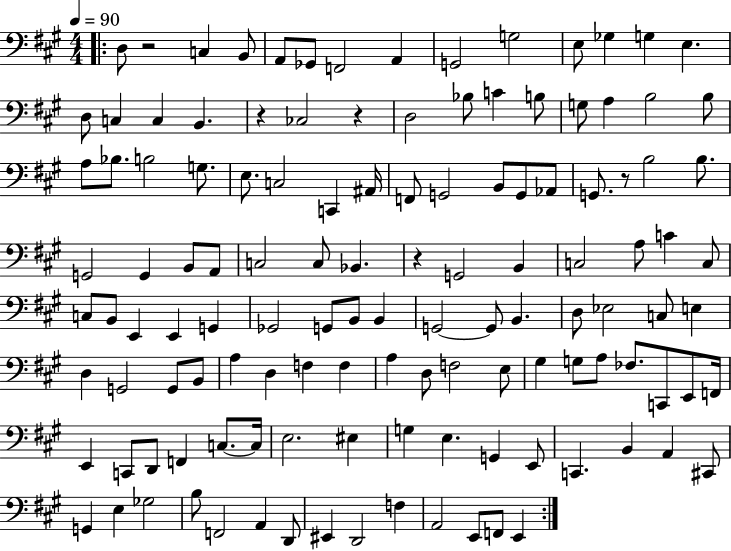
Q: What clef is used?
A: bass